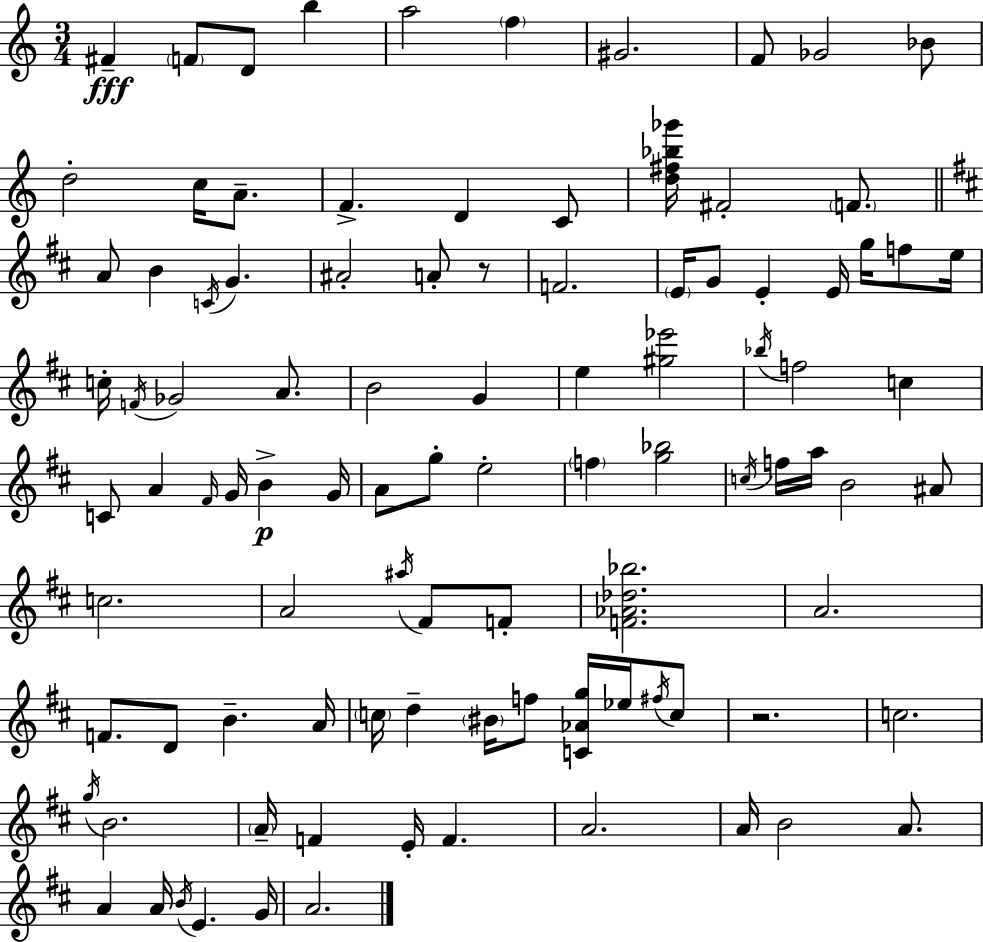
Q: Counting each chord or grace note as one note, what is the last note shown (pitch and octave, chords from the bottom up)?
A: A4